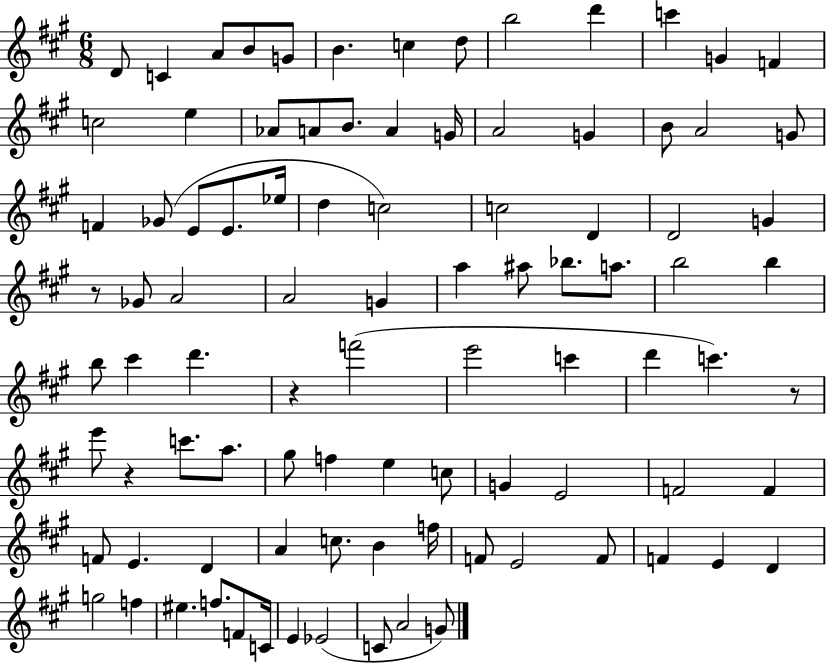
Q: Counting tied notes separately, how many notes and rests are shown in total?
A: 93